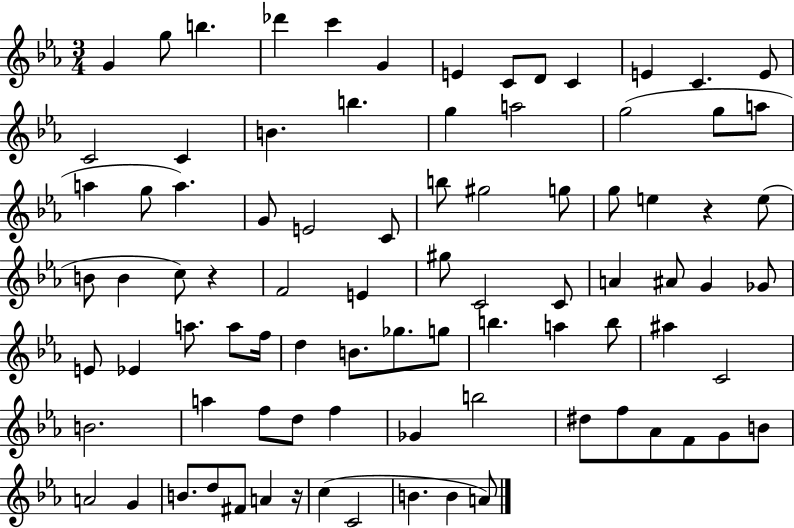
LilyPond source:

{
  \clef treble
  \numericTimeSignature
  \time 3/4
  \key ees \major
  g'4 g''8 b''4. | des'''4 c'''4 g'4 | e'4 c'8 d'8 c'4 | e'4 c'4. e'8 | \break c'2 c'4 | b'4. b''4. | g''4 a''2 | g''2( g''8 a''8 | \break a''4 g''8 a''4.) | g'8 e'2 c'8 | b''8 gis''2 g''8 | g''8 e''4 r4 e''8( | \break b'8 b'4 c''8) r4 | f'2 e'4 | gis''8 c'2 c'8 | a'4 ais'8 g'4 ges'8 | \break e'8 ees'4 a''8. a''8 f''16 | d''4 b'8. ges''8. g''8 | b''4. a''4 b''8 | ais''4 c'2 | \break b'2. | a''4 f''8 d''8 f''4 | ges'4 b''2 | dis''8 f''8 aes'8 f'8 g'8 b'8 | \break a'2 g'4 | b'8. d''8 fis'8 a'4 r16 | c''4( c'2 | b'4. b'4 a'8) | \break \bar "|."
}